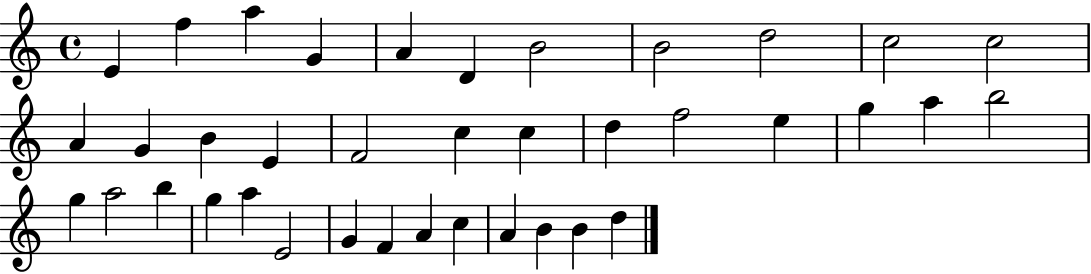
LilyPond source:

{
  \clef treble
  \time 4/4
  \defaultTimeSignature
  \key c \major
  e'4 f''4 a''4 g'4 | a'4 d'4 b'2 | b'2 d''2 | c''2 c''2 | \break a'4 g'4 b'4 e'4 | f'2 c''4 c''4 | d''4 f''2 e''4 | g''4 a''4 b''2 | \break g''4 a''2 b''4 | g''4 a''4 e'2 | g'4 f'4 a'4 c''4 | a'4 b'4 b'4 d''4 | \break \bar "|."
}